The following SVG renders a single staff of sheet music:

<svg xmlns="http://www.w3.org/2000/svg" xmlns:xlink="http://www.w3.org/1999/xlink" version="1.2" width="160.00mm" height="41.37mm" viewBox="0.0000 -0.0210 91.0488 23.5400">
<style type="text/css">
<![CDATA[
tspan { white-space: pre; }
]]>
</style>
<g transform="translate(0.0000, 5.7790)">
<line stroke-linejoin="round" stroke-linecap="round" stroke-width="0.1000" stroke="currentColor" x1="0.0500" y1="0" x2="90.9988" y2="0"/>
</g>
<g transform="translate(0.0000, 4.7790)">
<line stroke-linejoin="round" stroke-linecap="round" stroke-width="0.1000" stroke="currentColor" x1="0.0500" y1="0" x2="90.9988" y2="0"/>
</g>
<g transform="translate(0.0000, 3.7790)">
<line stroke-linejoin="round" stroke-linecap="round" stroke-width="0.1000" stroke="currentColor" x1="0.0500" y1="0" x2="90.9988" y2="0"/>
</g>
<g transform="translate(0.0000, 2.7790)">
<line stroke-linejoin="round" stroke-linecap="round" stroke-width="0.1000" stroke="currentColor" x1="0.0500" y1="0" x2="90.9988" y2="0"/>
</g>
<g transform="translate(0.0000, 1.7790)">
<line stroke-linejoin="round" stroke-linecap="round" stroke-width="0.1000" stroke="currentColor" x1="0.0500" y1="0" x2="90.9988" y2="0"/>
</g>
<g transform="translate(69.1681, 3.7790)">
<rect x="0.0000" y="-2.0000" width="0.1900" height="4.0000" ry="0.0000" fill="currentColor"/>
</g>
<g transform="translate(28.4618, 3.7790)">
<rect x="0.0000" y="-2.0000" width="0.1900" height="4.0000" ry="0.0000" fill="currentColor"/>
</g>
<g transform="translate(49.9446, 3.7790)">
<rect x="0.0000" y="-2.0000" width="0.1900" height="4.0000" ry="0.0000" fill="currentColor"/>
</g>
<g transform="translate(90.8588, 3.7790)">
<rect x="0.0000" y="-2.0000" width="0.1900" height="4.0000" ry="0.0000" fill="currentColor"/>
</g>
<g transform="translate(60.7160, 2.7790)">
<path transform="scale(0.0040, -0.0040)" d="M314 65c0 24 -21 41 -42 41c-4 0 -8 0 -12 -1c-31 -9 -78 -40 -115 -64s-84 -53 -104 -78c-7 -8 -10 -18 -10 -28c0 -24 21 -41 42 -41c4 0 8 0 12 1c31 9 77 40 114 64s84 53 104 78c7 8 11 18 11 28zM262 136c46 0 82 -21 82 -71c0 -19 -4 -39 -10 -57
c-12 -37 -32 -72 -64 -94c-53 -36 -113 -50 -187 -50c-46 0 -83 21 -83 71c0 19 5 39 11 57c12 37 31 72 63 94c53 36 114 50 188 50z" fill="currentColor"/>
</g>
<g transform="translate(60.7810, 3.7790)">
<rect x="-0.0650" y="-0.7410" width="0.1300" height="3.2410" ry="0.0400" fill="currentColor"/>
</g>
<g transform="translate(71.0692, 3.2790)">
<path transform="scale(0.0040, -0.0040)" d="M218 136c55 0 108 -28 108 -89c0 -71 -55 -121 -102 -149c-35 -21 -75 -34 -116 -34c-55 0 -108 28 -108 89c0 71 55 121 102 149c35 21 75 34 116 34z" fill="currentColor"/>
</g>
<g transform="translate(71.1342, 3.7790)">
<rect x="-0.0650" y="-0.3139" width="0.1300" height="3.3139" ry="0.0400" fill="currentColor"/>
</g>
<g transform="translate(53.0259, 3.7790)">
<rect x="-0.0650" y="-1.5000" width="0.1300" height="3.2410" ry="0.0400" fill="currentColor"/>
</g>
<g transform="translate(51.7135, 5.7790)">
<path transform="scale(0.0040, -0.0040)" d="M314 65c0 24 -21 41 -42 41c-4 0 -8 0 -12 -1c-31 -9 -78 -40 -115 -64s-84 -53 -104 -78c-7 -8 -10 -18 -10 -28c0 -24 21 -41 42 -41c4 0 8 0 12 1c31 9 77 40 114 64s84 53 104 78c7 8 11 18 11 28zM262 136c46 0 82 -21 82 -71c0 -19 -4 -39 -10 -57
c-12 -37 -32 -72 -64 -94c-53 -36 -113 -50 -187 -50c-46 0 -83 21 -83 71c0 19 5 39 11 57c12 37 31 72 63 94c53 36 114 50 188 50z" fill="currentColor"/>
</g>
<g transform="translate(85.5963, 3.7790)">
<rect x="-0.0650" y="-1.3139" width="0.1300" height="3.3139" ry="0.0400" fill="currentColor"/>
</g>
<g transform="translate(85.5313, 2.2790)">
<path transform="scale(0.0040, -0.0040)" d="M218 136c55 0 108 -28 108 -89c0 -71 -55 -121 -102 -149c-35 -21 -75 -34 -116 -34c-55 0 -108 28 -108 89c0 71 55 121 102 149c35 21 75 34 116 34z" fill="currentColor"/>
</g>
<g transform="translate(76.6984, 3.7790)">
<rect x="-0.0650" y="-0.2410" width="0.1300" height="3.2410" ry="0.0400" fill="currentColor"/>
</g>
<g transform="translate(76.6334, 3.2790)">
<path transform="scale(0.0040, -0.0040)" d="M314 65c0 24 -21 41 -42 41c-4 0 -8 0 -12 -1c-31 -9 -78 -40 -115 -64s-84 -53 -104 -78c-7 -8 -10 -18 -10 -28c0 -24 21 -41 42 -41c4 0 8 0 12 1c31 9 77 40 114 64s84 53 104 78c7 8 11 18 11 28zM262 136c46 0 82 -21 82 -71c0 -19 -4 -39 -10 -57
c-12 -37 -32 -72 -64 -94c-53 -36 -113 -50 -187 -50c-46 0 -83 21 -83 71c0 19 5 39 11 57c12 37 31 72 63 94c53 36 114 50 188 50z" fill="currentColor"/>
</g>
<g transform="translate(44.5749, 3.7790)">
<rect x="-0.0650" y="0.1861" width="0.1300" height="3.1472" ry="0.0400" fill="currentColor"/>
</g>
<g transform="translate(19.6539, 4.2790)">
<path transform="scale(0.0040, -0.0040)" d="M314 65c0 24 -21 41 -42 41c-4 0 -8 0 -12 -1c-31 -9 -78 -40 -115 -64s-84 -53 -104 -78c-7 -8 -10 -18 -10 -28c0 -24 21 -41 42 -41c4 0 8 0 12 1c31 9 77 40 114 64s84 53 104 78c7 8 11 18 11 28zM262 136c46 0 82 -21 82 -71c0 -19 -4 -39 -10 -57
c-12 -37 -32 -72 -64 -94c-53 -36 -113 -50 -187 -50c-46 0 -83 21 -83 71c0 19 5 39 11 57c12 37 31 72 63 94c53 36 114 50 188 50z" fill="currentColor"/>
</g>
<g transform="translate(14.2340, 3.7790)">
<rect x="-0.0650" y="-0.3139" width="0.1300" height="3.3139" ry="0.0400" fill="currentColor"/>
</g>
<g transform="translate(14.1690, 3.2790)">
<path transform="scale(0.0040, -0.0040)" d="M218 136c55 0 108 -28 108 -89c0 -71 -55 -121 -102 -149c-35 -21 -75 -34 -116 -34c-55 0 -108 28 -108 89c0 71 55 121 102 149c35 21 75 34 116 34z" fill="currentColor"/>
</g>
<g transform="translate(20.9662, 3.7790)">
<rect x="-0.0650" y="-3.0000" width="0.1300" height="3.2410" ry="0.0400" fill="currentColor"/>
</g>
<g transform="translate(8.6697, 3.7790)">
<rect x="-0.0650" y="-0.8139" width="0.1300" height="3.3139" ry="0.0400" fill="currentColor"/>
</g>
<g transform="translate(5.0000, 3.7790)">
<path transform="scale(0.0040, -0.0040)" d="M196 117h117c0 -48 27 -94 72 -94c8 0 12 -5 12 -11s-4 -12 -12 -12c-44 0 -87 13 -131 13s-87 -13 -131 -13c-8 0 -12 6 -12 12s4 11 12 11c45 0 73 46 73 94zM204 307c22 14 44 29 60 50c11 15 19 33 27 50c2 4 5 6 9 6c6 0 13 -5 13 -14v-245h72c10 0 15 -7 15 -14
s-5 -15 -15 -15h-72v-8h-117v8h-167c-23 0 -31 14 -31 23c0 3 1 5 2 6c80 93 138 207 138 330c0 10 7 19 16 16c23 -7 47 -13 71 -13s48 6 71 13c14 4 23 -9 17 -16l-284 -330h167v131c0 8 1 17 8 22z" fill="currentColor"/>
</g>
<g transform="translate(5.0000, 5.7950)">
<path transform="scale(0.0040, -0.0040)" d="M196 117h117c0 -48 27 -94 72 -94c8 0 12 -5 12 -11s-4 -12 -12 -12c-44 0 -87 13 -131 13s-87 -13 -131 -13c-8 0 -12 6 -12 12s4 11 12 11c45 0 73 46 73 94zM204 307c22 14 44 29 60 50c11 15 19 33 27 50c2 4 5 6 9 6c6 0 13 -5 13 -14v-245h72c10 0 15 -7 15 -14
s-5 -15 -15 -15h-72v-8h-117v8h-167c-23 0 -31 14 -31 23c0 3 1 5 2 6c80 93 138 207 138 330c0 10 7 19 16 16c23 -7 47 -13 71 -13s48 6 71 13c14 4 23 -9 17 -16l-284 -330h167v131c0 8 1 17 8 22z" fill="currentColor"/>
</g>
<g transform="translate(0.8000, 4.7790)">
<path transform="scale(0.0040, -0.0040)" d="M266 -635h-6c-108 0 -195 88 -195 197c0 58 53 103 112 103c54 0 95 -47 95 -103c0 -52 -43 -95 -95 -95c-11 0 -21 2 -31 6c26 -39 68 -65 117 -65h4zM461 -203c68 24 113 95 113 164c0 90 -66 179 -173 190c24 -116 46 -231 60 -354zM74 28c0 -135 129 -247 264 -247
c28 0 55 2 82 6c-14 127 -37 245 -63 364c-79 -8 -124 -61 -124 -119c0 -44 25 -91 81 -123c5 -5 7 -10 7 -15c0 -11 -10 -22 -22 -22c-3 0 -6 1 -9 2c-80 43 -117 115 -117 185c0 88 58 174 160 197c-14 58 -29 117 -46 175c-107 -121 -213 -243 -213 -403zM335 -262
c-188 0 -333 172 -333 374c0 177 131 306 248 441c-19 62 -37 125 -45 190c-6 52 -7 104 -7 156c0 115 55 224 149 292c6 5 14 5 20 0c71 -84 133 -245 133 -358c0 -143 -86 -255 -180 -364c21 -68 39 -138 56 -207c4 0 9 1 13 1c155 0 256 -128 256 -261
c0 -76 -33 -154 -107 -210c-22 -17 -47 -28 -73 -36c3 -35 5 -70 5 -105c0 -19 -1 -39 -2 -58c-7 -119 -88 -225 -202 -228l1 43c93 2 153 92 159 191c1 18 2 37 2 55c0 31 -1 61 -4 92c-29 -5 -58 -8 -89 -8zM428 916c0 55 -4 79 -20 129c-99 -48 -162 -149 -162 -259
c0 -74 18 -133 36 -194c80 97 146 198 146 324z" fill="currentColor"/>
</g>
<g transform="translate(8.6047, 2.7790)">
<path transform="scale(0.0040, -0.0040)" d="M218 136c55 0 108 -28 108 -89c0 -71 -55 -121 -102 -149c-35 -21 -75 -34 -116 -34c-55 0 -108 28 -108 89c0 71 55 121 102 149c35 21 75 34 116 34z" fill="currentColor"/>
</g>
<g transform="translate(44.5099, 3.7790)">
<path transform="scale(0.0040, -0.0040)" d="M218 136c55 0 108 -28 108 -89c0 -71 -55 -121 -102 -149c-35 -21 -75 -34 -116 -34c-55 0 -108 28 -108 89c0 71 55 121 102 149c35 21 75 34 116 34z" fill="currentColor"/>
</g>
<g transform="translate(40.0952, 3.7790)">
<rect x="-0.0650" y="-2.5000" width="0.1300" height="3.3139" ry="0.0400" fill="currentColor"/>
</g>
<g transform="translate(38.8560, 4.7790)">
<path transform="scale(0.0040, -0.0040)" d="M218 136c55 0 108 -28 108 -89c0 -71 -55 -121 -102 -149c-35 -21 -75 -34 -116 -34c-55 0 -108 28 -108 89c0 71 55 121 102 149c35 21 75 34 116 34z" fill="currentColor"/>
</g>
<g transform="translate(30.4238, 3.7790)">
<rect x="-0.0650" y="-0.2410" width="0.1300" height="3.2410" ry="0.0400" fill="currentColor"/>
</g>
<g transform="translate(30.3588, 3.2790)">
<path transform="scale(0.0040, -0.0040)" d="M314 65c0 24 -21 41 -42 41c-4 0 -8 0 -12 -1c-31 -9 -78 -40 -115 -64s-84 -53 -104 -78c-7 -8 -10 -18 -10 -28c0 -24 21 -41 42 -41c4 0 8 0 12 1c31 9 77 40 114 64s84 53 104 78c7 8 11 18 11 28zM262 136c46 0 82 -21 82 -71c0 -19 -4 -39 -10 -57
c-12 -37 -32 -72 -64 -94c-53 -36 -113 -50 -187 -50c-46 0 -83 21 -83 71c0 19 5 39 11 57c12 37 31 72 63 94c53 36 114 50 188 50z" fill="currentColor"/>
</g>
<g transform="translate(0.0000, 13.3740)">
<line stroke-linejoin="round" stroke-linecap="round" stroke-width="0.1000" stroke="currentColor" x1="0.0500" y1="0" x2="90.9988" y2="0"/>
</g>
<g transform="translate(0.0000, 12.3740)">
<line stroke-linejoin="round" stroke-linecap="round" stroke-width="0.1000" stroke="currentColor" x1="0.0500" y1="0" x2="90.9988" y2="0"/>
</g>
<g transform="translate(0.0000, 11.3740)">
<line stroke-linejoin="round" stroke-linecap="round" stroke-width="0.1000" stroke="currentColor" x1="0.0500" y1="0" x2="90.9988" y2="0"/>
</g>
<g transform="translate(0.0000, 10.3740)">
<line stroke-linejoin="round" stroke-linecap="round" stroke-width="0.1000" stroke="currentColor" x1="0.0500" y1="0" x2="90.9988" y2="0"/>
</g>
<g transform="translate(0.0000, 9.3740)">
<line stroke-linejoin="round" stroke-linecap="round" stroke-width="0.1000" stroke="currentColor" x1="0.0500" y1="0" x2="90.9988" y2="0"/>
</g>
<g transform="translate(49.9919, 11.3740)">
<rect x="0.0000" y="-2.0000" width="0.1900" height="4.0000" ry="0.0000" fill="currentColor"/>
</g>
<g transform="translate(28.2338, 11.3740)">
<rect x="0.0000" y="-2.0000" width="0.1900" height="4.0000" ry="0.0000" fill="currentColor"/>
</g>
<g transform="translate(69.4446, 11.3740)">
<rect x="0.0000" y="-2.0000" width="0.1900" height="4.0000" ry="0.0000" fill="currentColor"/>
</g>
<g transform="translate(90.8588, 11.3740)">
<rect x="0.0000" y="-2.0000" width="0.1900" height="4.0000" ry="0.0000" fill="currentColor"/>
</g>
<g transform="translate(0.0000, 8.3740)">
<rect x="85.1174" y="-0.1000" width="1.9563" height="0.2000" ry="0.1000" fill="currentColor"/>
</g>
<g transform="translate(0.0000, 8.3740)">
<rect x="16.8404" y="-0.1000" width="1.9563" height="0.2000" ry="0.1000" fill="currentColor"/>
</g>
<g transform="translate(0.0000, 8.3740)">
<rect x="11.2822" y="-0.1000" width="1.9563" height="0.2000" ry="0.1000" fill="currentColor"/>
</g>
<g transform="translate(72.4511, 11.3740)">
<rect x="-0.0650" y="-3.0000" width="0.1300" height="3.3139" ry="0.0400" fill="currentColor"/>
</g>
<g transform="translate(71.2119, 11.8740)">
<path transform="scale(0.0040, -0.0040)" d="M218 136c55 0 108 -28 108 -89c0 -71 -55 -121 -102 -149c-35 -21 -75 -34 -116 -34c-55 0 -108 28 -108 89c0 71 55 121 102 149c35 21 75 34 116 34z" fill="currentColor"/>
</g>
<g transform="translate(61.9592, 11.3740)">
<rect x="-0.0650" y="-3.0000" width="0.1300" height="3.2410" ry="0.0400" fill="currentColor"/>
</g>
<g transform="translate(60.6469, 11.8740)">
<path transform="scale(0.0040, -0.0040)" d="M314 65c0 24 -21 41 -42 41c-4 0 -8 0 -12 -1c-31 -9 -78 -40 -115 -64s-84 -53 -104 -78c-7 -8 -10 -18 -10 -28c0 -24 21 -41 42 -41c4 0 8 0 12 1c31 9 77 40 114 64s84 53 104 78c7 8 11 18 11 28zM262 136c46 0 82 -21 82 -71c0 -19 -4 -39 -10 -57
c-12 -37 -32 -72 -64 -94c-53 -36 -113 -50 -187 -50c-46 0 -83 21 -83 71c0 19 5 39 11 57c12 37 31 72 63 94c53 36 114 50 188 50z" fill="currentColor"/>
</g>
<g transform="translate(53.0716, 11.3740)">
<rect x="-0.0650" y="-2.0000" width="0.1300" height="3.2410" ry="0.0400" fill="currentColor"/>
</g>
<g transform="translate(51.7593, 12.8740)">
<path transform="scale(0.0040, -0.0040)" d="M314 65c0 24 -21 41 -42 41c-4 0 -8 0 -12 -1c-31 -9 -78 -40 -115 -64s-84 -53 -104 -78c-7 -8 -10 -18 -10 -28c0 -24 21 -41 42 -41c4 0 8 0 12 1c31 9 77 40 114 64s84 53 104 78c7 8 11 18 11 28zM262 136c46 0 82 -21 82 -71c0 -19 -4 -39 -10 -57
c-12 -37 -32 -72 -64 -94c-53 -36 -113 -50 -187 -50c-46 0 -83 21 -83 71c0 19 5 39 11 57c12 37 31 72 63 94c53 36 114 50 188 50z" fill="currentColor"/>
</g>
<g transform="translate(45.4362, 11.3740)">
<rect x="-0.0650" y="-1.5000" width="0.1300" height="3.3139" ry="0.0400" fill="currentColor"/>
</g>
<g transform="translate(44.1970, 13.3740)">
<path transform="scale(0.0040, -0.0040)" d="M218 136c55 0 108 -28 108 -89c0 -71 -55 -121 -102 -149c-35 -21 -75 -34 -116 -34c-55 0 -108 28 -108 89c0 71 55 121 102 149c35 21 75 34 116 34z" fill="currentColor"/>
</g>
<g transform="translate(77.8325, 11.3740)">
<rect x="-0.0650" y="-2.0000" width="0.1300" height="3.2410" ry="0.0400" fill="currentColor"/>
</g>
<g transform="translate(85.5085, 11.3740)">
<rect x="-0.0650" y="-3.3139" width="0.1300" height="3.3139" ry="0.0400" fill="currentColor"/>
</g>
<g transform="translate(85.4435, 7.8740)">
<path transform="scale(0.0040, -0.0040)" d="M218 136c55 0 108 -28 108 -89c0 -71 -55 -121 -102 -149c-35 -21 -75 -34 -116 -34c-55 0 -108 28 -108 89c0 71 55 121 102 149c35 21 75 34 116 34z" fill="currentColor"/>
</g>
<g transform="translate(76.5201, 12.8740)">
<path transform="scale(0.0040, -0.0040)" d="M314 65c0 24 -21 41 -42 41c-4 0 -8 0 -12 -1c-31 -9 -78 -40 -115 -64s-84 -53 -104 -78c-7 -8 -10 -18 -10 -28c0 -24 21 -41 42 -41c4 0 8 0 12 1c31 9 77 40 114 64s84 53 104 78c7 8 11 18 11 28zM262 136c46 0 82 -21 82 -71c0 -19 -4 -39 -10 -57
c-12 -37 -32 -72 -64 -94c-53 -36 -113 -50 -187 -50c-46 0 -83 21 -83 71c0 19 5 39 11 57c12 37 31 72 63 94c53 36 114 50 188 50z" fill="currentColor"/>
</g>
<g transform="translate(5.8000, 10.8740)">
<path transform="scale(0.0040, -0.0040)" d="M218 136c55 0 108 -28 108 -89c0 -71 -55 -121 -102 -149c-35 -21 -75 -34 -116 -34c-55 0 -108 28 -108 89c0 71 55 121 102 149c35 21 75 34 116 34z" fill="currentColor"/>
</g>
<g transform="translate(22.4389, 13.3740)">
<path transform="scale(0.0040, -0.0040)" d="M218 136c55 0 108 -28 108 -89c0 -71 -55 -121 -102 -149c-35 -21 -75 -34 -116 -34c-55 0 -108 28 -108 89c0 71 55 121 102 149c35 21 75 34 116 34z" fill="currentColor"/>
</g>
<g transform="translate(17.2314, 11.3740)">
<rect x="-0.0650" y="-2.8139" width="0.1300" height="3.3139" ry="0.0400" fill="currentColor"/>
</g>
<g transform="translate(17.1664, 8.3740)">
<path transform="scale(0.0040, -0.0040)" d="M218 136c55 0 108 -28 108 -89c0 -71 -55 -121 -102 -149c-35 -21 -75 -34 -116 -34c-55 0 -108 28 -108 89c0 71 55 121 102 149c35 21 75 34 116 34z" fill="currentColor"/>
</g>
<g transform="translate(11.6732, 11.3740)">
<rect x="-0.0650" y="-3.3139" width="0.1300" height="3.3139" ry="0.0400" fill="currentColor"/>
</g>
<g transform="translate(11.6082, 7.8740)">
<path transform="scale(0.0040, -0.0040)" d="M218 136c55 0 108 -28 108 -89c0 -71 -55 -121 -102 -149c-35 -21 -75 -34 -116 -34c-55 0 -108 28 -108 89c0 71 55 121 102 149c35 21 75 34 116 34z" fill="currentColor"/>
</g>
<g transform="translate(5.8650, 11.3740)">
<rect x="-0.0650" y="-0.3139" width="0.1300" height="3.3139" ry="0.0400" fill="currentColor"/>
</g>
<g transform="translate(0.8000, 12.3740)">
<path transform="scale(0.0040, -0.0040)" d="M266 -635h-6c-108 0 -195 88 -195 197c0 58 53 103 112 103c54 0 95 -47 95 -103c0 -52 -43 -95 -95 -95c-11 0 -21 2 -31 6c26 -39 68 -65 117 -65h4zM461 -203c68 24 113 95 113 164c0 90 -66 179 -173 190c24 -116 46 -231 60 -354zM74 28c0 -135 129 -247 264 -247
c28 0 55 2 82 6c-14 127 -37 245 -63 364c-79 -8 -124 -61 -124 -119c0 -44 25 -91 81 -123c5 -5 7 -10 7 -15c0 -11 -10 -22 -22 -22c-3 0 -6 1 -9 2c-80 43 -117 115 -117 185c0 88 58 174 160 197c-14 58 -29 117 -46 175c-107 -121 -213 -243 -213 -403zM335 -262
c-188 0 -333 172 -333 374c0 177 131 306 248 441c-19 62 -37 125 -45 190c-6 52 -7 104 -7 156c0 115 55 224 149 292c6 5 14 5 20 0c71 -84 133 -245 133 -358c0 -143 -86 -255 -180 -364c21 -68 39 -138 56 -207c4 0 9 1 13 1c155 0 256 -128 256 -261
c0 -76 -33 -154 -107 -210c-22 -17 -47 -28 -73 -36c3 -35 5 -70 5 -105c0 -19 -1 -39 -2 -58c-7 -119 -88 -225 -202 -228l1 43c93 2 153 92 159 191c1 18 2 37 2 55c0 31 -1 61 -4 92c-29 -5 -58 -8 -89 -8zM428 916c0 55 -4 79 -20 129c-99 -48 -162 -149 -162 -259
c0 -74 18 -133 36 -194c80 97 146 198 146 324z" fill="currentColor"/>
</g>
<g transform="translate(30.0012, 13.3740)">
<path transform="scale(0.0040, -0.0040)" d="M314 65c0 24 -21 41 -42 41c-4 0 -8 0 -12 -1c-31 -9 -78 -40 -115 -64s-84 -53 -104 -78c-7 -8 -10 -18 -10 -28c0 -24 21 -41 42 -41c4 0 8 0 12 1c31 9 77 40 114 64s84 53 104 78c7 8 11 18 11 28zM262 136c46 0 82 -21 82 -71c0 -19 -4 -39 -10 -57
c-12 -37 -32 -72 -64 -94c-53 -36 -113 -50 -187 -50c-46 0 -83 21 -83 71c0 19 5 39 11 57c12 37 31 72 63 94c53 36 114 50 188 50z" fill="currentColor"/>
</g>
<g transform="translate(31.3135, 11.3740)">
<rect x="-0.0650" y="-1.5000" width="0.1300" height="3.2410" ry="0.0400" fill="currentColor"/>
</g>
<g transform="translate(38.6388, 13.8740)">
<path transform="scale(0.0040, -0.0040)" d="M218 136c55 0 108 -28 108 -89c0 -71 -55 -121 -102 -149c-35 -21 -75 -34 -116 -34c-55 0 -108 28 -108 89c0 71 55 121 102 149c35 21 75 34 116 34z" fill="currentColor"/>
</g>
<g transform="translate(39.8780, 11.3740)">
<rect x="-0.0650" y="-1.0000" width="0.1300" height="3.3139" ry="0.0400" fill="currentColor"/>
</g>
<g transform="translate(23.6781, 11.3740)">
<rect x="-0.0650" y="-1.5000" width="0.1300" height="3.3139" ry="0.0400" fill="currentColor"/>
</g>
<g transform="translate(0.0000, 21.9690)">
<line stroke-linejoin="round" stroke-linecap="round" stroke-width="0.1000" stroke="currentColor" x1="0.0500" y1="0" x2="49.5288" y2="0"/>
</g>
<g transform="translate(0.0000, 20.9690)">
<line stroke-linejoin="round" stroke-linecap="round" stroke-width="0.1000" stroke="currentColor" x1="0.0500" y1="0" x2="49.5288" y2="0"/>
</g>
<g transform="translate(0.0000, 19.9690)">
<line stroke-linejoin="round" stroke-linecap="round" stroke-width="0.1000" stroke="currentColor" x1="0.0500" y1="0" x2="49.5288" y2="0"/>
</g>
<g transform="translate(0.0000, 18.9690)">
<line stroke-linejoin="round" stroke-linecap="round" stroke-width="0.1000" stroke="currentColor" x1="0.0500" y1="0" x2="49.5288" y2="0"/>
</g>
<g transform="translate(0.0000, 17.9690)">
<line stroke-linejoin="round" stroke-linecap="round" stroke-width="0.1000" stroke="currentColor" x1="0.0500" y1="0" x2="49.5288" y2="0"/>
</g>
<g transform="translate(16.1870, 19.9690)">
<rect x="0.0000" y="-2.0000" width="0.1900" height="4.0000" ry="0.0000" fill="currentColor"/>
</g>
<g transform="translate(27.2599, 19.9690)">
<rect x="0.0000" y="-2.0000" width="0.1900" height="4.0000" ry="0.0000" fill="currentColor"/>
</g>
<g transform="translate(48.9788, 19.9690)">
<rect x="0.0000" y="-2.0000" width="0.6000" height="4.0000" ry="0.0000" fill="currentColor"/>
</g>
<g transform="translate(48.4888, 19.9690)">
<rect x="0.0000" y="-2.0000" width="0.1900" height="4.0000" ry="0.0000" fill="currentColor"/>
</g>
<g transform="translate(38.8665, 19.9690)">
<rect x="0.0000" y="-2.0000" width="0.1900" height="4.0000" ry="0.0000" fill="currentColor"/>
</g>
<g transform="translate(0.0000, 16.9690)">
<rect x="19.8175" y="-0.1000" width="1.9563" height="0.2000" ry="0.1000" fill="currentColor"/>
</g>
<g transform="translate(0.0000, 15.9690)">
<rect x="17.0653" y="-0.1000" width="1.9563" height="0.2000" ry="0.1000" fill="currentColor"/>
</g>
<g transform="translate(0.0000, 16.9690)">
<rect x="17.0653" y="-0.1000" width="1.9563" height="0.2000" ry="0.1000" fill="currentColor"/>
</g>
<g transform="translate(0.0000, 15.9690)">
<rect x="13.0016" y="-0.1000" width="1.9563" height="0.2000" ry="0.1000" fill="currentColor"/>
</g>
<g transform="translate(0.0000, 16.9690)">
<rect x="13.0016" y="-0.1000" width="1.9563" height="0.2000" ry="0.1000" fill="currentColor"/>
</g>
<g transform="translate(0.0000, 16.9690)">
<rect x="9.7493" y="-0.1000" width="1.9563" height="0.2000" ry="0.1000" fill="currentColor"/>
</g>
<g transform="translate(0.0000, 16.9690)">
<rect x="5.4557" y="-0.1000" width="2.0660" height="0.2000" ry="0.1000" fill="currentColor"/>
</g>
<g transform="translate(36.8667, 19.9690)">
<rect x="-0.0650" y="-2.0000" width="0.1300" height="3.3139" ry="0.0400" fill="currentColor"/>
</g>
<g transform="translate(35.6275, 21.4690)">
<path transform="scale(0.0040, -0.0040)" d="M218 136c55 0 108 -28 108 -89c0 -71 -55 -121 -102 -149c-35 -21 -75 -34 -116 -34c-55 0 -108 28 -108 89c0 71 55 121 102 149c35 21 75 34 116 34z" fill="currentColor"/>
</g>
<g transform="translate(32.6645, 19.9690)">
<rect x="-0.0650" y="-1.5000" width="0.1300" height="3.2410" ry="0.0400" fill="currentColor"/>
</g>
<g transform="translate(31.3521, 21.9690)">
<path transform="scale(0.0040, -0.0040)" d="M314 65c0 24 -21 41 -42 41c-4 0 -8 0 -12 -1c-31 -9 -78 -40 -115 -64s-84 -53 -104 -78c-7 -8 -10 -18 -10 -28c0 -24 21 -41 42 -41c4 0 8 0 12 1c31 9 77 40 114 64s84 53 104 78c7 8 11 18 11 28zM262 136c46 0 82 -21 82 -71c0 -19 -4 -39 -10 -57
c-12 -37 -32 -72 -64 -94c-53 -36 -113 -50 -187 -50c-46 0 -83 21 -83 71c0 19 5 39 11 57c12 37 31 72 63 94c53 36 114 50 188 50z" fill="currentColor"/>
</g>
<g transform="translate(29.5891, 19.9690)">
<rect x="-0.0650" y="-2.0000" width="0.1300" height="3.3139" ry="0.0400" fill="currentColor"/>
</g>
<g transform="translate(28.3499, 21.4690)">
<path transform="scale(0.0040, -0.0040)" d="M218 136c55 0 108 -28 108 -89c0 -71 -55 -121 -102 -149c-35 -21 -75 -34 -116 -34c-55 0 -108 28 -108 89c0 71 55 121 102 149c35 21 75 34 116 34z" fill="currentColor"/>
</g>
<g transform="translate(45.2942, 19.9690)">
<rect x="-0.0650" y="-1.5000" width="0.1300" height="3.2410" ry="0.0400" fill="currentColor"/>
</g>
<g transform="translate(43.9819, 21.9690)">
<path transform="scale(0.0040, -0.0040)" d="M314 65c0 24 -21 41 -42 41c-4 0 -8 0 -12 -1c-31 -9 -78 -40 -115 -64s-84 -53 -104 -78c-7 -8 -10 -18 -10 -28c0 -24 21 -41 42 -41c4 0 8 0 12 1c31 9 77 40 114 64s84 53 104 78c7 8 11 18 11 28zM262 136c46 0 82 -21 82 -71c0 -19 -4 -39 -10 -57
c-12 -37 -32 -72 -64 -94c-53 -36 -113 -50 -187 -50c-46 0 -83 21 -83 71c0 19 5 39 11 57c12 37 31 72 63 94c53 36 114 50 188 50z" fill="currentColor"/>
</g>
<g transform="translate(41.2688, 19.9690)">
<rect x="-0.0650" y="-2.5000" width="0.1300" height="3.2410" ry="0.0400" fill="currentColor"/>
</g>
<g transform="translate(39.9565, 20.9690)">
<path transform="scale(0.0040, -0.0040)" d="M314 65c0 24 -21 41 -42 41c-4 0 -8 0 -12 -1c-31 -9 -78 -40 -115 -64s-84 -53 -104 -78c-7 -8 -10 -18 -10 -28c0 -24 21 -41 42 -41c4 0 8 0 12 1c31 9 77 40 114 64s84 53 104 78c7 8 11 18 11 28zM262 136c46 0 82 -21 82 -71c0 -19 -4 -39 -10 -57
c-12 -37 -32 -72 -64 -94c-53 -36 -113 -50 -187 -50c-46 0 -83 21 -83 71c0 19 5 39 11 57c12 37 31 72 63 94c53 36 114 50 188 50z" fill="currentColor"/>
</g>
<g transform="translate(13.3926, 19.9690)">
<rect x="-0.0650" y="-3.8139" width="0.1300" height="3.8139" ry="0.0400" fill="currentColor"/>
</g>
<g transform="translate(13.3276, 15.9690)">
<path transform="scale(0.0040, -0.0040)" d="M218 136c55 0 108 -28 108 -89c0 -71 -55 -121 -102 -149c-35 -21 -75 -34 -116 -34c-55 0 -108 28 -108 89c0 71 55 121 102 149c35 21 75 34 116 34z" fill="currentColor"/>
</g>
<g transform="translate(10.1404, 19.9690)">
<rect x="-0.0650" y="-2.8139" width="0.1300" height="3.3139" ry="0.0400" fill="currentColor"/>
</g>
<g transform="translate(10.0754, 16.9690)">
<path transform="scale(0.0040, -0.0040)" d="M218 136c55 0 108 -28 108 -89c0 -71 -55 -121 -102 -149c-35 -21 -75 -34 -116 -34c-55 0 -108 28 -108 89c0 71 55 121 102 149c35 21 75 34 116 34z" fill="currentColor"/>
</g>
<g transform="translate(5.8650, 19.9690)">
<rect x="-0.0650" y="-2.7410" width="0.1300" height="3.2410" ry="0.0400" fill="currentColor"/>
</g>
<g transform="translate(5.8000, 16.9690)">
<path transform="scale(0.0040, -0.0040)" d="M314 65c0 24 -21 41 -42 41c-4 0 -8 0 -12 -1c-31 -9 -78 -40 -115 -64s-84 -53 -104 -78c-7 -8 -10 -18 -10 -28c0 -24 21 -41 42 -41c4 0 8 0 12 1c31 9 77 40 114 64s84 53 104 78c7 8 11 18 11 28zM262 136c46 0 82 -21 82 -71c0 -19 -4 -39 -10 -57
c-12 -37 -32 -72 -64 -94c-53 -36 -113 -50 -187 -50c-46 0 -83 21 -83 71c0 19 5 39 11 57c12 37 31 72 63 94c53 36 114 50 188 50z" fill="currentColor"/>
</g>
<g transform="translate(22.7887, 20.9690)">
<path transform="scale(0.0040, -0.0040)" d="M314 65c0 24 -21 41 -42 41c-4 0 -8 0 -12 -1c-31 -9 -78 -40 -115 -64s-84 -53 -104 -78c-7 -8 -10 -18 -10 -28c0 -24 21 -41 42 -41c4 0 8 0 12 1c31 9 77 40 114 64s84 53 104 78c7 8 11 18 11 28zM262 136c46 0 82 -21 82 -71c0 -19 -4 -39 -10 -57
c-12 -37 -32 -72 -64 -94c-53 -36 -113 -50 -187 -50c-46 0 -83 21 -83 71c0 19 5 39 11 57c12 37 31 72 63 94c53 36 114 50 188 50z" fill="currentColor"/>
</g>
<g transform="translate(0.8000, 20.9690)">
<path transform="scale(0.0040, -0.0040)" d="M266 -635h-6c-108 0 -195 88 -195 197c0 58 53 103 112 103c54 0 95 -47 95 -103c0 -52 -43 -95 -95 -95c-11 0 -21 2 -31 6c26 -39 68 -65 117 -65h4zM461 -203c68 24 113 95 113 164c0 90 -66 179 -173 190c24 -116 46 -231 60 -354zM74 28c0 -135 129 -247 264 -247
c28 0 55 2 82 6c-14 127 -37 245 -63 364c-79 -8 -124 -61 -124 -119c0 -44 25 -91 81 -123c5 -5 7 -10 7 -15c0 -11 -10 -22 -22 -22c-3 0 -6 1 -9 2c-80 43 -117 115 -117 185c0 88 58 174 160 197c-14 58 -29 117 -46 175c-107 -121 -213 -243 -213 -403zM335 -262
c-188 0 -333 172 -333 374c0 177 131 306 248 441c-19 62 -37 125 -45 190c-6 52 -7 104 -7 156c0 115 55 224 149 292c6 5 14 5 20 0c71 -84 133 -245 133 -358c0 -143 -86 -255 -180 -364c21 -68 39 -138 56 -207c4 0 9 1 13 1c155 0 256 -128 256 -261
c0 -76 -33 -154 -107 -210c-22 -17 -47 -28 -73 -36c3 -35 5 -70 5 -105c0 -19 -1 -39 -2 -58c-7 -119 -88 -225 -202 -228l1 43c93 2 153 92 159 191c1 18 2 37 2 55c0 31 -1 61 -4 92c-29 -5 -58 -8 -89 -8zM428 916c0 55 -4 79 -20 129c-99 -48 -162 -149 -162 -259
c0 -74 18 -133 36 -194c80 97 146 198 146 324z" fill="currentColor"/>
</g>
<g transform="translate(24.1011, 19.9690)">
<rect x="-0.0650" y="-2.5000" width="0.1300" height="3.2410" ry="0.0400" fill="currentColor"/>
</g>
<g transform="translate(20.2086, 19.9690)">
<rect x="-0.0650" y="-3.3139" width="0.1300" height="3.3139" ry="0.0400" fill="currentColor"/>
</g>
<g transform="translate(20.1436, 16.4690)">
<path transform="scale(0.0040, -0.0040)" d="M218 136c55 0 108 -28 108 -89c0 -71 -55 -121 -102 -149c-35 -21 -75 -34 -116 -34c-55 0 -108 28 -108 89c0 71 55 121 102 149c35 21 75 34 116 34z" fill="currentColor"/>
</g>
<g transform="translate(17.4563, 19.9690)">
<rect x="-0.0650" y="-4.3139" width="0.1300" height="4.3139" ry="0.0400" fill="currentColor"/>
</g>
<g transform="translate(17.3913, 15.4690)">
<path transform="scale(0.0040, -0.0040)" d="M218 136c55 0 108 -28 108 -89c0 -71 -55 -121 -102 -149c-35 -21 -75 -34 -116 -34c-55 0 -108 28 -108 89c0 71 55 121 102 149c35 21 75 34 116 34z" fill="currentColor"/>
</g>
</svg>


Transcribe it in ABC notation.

X:1
T:
M:4/4
L:1/8
K:C
d2 c2 A4 | c4 G2 B2 | E4 d4 | c2 c4 e2 |
c2 b2 a2 E2 | E4 D2 E2 | F4 A4 | A2 F4 b2 |
a4 a2 c'2 | d'2 b2 G4 | F2 E4 F2 | G4 E4 |]